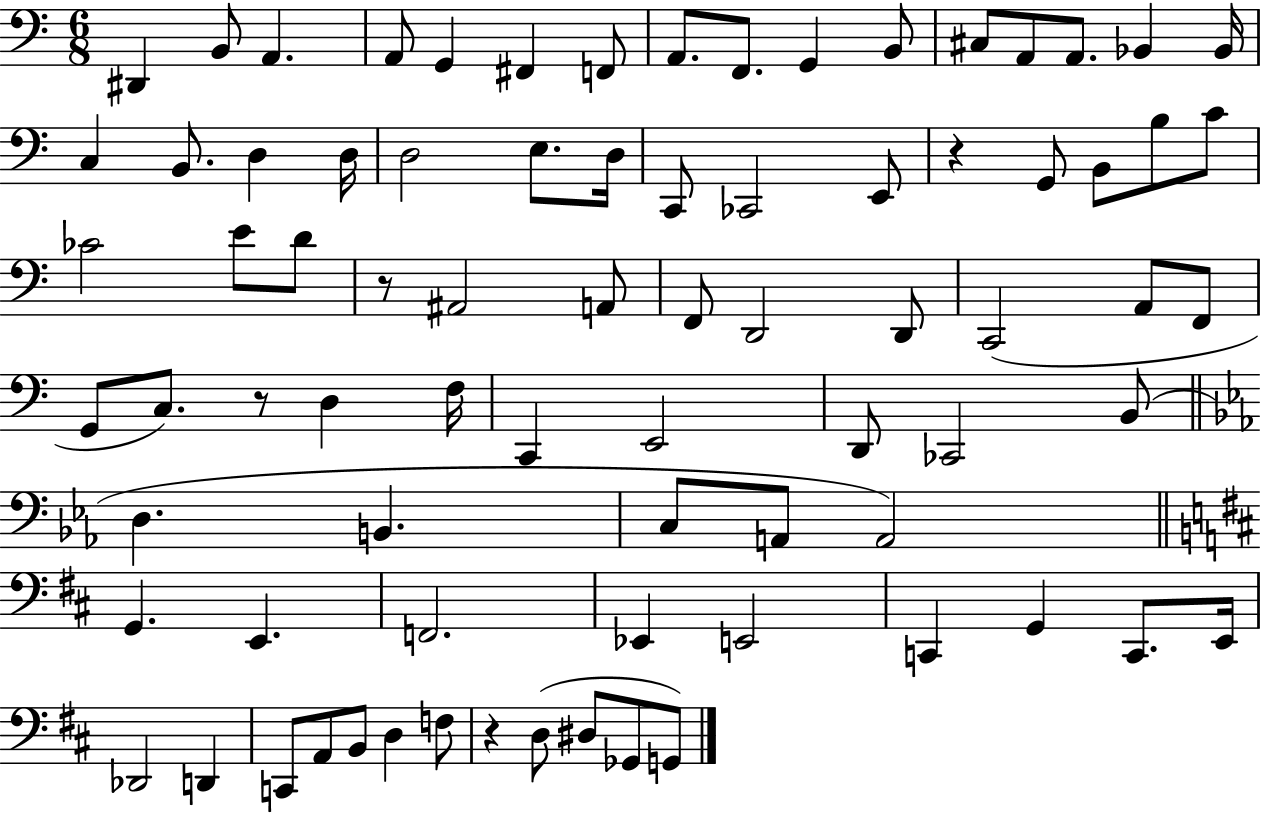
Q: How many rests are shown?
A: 4